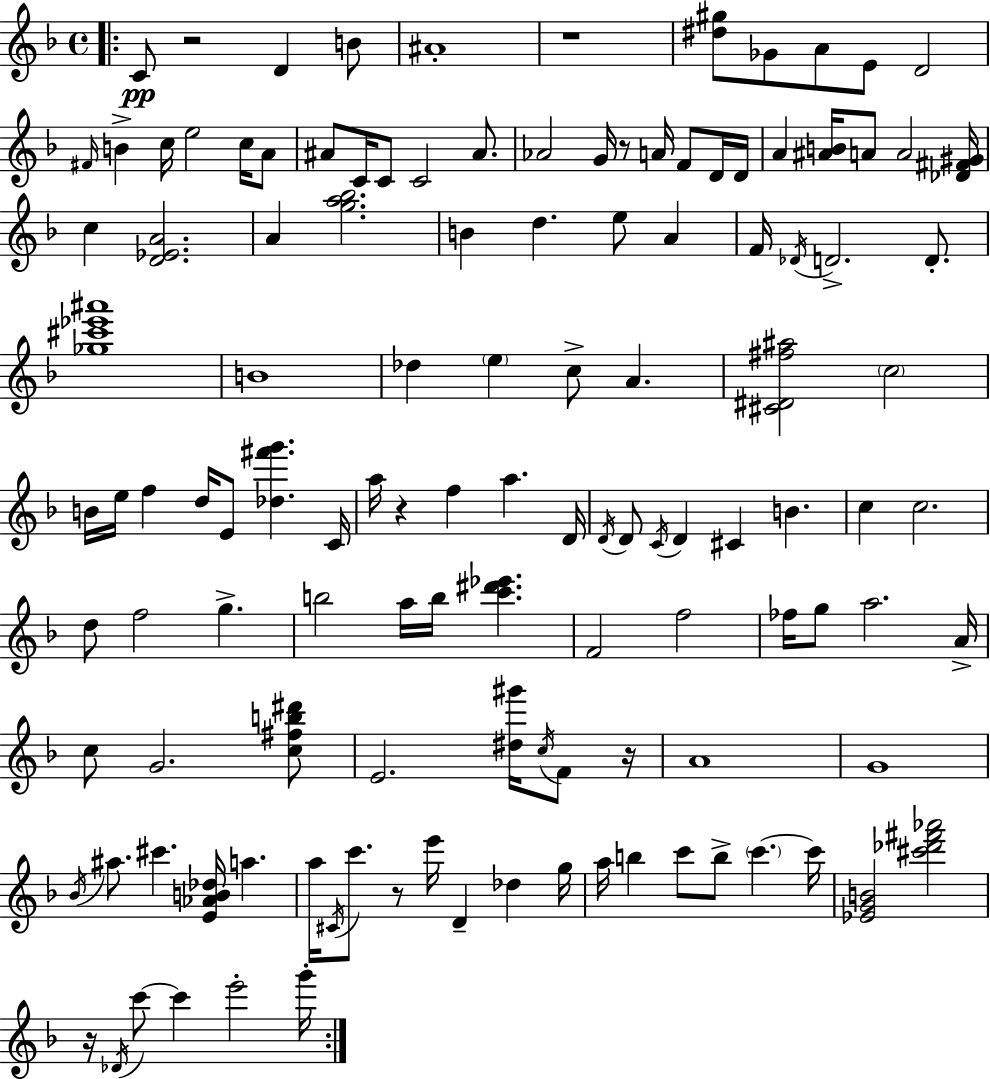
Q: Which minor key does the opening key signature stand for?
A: D minor